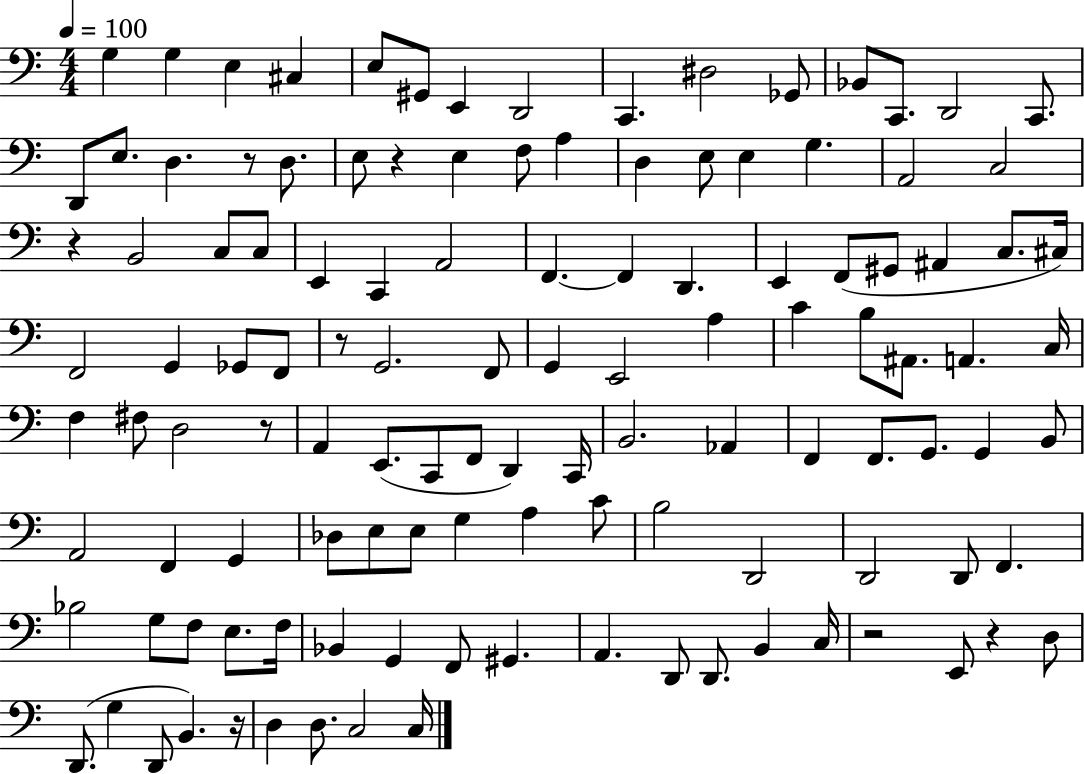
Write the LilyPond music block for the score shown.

{
  \clef bass
  \numericTimeSignature
  \time 4/4
  \key c \major
  \tempo 4 = 100
  g4 g4 e4 cis4 | e8 gis,8 e,4 d,2 | c,4. dis2 ges,8 | bes,8 c,8. d,2 c,8. | \break d,8 e8. d4. r8 d8. | e8 r4 e4 f8 a4 | d4 e8 e4 g4. | a,2 c2 | \break r4 b,2 c8 c8 | e,4 c,4 a,2 | f,4.~ f,4 d,4. | e,4 f,8( gis,8 ais,4 c8. cis16) | \break f,2 g,4 ges,8 f,8 | r8 g,2. f,8 | g,4 e,2 a4 | c'4 b8 ais,8. a,4. c16 | \break f4 fis8 d2 r8 | a,4 e,8.( c,8 f,8 d,4) c,16 | b,2. aes,4 | f,4 f,8. g,8. g,4 b,8 | \break a,2 f,4 g,4 | des8 e8 e8 g4 a4 c'8 | b2 d,2 | d,2 d,8 f,4. | \break bes2 g8 f8 e8. f16 | bes,4 g,4 f,8 gis,4. | a,4. d,8 d,8. b,4 c16 | r2 e,8 r4 d8 | \break d,8.( g4 d,8 b,4.) r16 | d4 d8. c2 c16 | \bar "|."
}